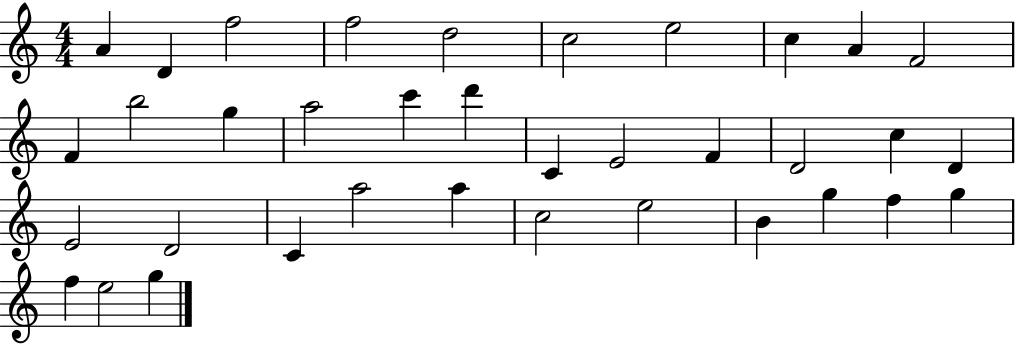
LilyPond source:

{
  \clef treble
  \numericTimeSignature
  \time 4/4
  \key c \major
  a'4 d'4 f''2 | f''2 d''2 | c''2 e''2 | c''4 a'4 f'2 | \break f'4 b''2 g''4 | a''2 c'''4 d'''4 | c'4 e'2 f'4 | d'2 c''4 d'4 | \break e'2 d'2 | c'4 a''2 a''4 | c''2 e''2 | b'4 g''4 f''4 g''4 | \break f''4 e''2 g''4 | \bar "|."
}